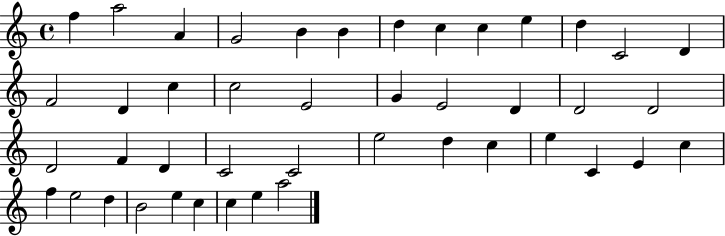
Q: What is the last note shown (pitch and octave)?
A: A5